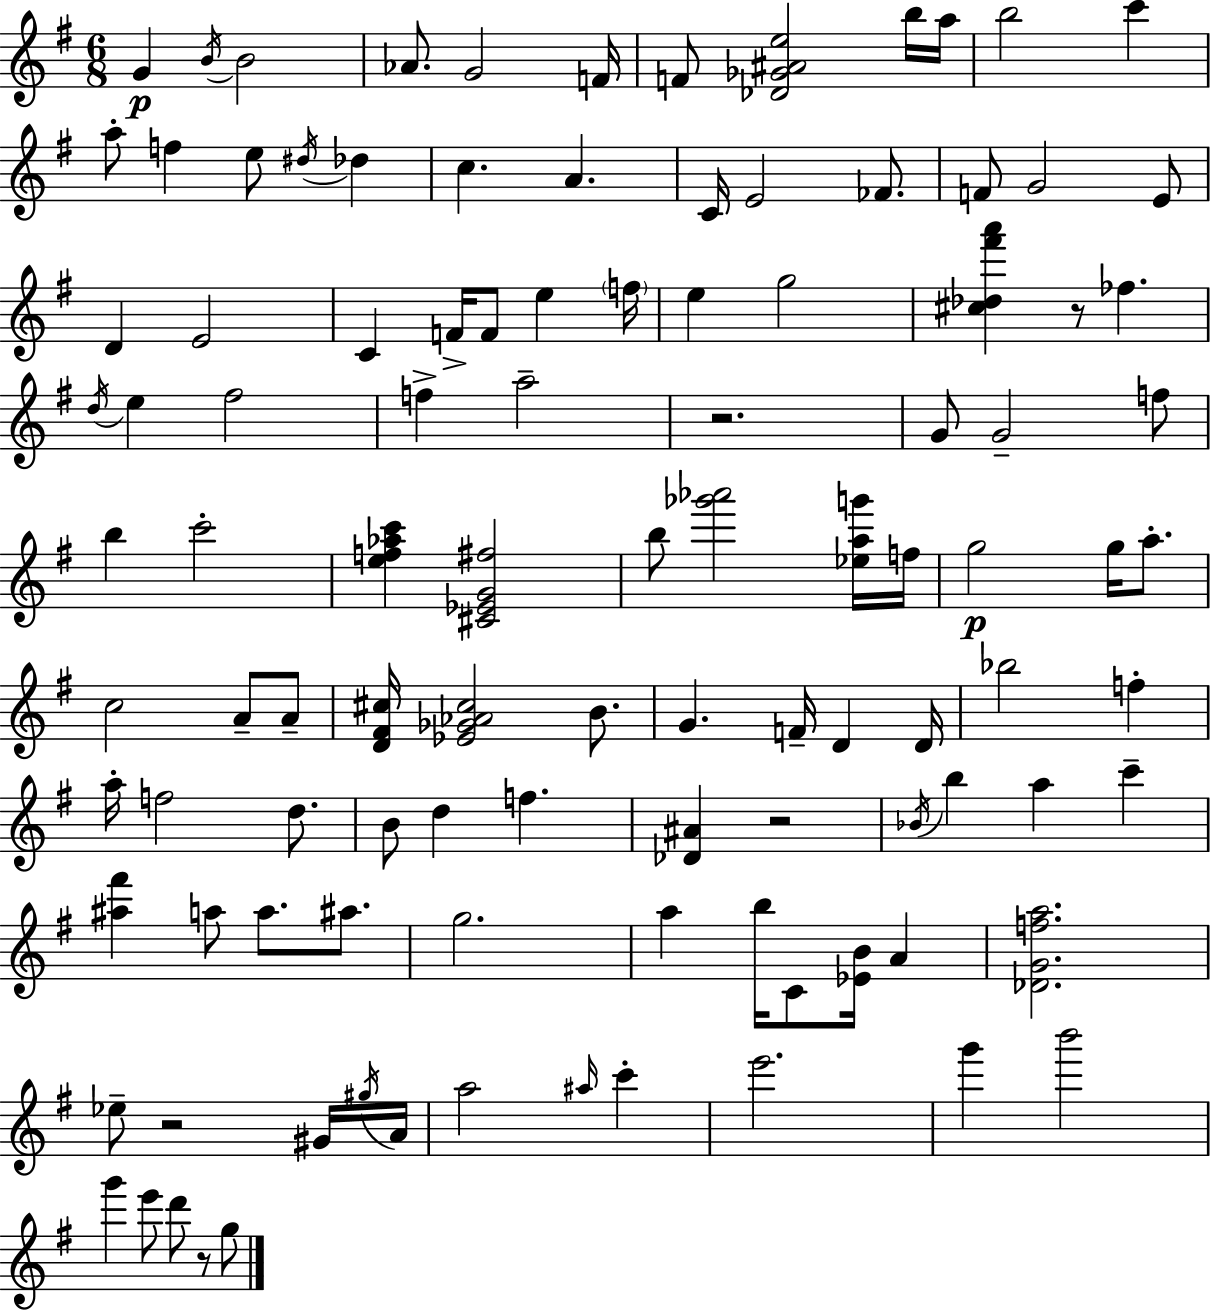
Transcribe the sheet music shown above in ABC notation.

X:1
T:
M:6/8
L:1/8
K:G
!p!G2 {/B/2} B4 | _A3/2 G4 =F/2 | =F [_D_G^Ae]4 b/2 =a/2 | b4 c'2 |
.a =f2 e {/^d/2} _d2 | c3 A3 | C/2 E4 _F3/2 | =F G4 E |
D2 E4 | C2 !accent!=F/2 =F e2 =f/2 | e2 g4 | [^c_df'a']2 z _f3 |
{/d/2} e2 f4 | !accent!=f2 !tenuto!a4 | z6 | G !tenuto!G4 =f |
b2 .c'4 | [e=f_ac']2 [^C_EG^f]4 | b [_g'_a']4 [_e=a=g']/2 =f/2 | !p!g4 g/2 .a3/2 |
c4 !tenuto!A !tenuto!A | [DF^c]/2 [_E_G_A^c]4 B3/2 | G3 !tenuto!=F/2 D2 D/2 | _b4 .=f2 |
.a/2 =f4 d3/2 | B d2 =f3 | [_D^A]2 z4 | {/_B/2} =b2 a2 !tenuto!c'2 |
[^af']2 =a =a3/2 ^a3/2 | g6 | a2 b/2 C [_EB]/2 A2 | [_DG=fa]6 |
!tenuto!_e z4 ^G/2 {/^g/2} A/2 | a4 {^a/2} .c'2 | e'6 | g'2 b'4 |
g'2 e' d' z g |]